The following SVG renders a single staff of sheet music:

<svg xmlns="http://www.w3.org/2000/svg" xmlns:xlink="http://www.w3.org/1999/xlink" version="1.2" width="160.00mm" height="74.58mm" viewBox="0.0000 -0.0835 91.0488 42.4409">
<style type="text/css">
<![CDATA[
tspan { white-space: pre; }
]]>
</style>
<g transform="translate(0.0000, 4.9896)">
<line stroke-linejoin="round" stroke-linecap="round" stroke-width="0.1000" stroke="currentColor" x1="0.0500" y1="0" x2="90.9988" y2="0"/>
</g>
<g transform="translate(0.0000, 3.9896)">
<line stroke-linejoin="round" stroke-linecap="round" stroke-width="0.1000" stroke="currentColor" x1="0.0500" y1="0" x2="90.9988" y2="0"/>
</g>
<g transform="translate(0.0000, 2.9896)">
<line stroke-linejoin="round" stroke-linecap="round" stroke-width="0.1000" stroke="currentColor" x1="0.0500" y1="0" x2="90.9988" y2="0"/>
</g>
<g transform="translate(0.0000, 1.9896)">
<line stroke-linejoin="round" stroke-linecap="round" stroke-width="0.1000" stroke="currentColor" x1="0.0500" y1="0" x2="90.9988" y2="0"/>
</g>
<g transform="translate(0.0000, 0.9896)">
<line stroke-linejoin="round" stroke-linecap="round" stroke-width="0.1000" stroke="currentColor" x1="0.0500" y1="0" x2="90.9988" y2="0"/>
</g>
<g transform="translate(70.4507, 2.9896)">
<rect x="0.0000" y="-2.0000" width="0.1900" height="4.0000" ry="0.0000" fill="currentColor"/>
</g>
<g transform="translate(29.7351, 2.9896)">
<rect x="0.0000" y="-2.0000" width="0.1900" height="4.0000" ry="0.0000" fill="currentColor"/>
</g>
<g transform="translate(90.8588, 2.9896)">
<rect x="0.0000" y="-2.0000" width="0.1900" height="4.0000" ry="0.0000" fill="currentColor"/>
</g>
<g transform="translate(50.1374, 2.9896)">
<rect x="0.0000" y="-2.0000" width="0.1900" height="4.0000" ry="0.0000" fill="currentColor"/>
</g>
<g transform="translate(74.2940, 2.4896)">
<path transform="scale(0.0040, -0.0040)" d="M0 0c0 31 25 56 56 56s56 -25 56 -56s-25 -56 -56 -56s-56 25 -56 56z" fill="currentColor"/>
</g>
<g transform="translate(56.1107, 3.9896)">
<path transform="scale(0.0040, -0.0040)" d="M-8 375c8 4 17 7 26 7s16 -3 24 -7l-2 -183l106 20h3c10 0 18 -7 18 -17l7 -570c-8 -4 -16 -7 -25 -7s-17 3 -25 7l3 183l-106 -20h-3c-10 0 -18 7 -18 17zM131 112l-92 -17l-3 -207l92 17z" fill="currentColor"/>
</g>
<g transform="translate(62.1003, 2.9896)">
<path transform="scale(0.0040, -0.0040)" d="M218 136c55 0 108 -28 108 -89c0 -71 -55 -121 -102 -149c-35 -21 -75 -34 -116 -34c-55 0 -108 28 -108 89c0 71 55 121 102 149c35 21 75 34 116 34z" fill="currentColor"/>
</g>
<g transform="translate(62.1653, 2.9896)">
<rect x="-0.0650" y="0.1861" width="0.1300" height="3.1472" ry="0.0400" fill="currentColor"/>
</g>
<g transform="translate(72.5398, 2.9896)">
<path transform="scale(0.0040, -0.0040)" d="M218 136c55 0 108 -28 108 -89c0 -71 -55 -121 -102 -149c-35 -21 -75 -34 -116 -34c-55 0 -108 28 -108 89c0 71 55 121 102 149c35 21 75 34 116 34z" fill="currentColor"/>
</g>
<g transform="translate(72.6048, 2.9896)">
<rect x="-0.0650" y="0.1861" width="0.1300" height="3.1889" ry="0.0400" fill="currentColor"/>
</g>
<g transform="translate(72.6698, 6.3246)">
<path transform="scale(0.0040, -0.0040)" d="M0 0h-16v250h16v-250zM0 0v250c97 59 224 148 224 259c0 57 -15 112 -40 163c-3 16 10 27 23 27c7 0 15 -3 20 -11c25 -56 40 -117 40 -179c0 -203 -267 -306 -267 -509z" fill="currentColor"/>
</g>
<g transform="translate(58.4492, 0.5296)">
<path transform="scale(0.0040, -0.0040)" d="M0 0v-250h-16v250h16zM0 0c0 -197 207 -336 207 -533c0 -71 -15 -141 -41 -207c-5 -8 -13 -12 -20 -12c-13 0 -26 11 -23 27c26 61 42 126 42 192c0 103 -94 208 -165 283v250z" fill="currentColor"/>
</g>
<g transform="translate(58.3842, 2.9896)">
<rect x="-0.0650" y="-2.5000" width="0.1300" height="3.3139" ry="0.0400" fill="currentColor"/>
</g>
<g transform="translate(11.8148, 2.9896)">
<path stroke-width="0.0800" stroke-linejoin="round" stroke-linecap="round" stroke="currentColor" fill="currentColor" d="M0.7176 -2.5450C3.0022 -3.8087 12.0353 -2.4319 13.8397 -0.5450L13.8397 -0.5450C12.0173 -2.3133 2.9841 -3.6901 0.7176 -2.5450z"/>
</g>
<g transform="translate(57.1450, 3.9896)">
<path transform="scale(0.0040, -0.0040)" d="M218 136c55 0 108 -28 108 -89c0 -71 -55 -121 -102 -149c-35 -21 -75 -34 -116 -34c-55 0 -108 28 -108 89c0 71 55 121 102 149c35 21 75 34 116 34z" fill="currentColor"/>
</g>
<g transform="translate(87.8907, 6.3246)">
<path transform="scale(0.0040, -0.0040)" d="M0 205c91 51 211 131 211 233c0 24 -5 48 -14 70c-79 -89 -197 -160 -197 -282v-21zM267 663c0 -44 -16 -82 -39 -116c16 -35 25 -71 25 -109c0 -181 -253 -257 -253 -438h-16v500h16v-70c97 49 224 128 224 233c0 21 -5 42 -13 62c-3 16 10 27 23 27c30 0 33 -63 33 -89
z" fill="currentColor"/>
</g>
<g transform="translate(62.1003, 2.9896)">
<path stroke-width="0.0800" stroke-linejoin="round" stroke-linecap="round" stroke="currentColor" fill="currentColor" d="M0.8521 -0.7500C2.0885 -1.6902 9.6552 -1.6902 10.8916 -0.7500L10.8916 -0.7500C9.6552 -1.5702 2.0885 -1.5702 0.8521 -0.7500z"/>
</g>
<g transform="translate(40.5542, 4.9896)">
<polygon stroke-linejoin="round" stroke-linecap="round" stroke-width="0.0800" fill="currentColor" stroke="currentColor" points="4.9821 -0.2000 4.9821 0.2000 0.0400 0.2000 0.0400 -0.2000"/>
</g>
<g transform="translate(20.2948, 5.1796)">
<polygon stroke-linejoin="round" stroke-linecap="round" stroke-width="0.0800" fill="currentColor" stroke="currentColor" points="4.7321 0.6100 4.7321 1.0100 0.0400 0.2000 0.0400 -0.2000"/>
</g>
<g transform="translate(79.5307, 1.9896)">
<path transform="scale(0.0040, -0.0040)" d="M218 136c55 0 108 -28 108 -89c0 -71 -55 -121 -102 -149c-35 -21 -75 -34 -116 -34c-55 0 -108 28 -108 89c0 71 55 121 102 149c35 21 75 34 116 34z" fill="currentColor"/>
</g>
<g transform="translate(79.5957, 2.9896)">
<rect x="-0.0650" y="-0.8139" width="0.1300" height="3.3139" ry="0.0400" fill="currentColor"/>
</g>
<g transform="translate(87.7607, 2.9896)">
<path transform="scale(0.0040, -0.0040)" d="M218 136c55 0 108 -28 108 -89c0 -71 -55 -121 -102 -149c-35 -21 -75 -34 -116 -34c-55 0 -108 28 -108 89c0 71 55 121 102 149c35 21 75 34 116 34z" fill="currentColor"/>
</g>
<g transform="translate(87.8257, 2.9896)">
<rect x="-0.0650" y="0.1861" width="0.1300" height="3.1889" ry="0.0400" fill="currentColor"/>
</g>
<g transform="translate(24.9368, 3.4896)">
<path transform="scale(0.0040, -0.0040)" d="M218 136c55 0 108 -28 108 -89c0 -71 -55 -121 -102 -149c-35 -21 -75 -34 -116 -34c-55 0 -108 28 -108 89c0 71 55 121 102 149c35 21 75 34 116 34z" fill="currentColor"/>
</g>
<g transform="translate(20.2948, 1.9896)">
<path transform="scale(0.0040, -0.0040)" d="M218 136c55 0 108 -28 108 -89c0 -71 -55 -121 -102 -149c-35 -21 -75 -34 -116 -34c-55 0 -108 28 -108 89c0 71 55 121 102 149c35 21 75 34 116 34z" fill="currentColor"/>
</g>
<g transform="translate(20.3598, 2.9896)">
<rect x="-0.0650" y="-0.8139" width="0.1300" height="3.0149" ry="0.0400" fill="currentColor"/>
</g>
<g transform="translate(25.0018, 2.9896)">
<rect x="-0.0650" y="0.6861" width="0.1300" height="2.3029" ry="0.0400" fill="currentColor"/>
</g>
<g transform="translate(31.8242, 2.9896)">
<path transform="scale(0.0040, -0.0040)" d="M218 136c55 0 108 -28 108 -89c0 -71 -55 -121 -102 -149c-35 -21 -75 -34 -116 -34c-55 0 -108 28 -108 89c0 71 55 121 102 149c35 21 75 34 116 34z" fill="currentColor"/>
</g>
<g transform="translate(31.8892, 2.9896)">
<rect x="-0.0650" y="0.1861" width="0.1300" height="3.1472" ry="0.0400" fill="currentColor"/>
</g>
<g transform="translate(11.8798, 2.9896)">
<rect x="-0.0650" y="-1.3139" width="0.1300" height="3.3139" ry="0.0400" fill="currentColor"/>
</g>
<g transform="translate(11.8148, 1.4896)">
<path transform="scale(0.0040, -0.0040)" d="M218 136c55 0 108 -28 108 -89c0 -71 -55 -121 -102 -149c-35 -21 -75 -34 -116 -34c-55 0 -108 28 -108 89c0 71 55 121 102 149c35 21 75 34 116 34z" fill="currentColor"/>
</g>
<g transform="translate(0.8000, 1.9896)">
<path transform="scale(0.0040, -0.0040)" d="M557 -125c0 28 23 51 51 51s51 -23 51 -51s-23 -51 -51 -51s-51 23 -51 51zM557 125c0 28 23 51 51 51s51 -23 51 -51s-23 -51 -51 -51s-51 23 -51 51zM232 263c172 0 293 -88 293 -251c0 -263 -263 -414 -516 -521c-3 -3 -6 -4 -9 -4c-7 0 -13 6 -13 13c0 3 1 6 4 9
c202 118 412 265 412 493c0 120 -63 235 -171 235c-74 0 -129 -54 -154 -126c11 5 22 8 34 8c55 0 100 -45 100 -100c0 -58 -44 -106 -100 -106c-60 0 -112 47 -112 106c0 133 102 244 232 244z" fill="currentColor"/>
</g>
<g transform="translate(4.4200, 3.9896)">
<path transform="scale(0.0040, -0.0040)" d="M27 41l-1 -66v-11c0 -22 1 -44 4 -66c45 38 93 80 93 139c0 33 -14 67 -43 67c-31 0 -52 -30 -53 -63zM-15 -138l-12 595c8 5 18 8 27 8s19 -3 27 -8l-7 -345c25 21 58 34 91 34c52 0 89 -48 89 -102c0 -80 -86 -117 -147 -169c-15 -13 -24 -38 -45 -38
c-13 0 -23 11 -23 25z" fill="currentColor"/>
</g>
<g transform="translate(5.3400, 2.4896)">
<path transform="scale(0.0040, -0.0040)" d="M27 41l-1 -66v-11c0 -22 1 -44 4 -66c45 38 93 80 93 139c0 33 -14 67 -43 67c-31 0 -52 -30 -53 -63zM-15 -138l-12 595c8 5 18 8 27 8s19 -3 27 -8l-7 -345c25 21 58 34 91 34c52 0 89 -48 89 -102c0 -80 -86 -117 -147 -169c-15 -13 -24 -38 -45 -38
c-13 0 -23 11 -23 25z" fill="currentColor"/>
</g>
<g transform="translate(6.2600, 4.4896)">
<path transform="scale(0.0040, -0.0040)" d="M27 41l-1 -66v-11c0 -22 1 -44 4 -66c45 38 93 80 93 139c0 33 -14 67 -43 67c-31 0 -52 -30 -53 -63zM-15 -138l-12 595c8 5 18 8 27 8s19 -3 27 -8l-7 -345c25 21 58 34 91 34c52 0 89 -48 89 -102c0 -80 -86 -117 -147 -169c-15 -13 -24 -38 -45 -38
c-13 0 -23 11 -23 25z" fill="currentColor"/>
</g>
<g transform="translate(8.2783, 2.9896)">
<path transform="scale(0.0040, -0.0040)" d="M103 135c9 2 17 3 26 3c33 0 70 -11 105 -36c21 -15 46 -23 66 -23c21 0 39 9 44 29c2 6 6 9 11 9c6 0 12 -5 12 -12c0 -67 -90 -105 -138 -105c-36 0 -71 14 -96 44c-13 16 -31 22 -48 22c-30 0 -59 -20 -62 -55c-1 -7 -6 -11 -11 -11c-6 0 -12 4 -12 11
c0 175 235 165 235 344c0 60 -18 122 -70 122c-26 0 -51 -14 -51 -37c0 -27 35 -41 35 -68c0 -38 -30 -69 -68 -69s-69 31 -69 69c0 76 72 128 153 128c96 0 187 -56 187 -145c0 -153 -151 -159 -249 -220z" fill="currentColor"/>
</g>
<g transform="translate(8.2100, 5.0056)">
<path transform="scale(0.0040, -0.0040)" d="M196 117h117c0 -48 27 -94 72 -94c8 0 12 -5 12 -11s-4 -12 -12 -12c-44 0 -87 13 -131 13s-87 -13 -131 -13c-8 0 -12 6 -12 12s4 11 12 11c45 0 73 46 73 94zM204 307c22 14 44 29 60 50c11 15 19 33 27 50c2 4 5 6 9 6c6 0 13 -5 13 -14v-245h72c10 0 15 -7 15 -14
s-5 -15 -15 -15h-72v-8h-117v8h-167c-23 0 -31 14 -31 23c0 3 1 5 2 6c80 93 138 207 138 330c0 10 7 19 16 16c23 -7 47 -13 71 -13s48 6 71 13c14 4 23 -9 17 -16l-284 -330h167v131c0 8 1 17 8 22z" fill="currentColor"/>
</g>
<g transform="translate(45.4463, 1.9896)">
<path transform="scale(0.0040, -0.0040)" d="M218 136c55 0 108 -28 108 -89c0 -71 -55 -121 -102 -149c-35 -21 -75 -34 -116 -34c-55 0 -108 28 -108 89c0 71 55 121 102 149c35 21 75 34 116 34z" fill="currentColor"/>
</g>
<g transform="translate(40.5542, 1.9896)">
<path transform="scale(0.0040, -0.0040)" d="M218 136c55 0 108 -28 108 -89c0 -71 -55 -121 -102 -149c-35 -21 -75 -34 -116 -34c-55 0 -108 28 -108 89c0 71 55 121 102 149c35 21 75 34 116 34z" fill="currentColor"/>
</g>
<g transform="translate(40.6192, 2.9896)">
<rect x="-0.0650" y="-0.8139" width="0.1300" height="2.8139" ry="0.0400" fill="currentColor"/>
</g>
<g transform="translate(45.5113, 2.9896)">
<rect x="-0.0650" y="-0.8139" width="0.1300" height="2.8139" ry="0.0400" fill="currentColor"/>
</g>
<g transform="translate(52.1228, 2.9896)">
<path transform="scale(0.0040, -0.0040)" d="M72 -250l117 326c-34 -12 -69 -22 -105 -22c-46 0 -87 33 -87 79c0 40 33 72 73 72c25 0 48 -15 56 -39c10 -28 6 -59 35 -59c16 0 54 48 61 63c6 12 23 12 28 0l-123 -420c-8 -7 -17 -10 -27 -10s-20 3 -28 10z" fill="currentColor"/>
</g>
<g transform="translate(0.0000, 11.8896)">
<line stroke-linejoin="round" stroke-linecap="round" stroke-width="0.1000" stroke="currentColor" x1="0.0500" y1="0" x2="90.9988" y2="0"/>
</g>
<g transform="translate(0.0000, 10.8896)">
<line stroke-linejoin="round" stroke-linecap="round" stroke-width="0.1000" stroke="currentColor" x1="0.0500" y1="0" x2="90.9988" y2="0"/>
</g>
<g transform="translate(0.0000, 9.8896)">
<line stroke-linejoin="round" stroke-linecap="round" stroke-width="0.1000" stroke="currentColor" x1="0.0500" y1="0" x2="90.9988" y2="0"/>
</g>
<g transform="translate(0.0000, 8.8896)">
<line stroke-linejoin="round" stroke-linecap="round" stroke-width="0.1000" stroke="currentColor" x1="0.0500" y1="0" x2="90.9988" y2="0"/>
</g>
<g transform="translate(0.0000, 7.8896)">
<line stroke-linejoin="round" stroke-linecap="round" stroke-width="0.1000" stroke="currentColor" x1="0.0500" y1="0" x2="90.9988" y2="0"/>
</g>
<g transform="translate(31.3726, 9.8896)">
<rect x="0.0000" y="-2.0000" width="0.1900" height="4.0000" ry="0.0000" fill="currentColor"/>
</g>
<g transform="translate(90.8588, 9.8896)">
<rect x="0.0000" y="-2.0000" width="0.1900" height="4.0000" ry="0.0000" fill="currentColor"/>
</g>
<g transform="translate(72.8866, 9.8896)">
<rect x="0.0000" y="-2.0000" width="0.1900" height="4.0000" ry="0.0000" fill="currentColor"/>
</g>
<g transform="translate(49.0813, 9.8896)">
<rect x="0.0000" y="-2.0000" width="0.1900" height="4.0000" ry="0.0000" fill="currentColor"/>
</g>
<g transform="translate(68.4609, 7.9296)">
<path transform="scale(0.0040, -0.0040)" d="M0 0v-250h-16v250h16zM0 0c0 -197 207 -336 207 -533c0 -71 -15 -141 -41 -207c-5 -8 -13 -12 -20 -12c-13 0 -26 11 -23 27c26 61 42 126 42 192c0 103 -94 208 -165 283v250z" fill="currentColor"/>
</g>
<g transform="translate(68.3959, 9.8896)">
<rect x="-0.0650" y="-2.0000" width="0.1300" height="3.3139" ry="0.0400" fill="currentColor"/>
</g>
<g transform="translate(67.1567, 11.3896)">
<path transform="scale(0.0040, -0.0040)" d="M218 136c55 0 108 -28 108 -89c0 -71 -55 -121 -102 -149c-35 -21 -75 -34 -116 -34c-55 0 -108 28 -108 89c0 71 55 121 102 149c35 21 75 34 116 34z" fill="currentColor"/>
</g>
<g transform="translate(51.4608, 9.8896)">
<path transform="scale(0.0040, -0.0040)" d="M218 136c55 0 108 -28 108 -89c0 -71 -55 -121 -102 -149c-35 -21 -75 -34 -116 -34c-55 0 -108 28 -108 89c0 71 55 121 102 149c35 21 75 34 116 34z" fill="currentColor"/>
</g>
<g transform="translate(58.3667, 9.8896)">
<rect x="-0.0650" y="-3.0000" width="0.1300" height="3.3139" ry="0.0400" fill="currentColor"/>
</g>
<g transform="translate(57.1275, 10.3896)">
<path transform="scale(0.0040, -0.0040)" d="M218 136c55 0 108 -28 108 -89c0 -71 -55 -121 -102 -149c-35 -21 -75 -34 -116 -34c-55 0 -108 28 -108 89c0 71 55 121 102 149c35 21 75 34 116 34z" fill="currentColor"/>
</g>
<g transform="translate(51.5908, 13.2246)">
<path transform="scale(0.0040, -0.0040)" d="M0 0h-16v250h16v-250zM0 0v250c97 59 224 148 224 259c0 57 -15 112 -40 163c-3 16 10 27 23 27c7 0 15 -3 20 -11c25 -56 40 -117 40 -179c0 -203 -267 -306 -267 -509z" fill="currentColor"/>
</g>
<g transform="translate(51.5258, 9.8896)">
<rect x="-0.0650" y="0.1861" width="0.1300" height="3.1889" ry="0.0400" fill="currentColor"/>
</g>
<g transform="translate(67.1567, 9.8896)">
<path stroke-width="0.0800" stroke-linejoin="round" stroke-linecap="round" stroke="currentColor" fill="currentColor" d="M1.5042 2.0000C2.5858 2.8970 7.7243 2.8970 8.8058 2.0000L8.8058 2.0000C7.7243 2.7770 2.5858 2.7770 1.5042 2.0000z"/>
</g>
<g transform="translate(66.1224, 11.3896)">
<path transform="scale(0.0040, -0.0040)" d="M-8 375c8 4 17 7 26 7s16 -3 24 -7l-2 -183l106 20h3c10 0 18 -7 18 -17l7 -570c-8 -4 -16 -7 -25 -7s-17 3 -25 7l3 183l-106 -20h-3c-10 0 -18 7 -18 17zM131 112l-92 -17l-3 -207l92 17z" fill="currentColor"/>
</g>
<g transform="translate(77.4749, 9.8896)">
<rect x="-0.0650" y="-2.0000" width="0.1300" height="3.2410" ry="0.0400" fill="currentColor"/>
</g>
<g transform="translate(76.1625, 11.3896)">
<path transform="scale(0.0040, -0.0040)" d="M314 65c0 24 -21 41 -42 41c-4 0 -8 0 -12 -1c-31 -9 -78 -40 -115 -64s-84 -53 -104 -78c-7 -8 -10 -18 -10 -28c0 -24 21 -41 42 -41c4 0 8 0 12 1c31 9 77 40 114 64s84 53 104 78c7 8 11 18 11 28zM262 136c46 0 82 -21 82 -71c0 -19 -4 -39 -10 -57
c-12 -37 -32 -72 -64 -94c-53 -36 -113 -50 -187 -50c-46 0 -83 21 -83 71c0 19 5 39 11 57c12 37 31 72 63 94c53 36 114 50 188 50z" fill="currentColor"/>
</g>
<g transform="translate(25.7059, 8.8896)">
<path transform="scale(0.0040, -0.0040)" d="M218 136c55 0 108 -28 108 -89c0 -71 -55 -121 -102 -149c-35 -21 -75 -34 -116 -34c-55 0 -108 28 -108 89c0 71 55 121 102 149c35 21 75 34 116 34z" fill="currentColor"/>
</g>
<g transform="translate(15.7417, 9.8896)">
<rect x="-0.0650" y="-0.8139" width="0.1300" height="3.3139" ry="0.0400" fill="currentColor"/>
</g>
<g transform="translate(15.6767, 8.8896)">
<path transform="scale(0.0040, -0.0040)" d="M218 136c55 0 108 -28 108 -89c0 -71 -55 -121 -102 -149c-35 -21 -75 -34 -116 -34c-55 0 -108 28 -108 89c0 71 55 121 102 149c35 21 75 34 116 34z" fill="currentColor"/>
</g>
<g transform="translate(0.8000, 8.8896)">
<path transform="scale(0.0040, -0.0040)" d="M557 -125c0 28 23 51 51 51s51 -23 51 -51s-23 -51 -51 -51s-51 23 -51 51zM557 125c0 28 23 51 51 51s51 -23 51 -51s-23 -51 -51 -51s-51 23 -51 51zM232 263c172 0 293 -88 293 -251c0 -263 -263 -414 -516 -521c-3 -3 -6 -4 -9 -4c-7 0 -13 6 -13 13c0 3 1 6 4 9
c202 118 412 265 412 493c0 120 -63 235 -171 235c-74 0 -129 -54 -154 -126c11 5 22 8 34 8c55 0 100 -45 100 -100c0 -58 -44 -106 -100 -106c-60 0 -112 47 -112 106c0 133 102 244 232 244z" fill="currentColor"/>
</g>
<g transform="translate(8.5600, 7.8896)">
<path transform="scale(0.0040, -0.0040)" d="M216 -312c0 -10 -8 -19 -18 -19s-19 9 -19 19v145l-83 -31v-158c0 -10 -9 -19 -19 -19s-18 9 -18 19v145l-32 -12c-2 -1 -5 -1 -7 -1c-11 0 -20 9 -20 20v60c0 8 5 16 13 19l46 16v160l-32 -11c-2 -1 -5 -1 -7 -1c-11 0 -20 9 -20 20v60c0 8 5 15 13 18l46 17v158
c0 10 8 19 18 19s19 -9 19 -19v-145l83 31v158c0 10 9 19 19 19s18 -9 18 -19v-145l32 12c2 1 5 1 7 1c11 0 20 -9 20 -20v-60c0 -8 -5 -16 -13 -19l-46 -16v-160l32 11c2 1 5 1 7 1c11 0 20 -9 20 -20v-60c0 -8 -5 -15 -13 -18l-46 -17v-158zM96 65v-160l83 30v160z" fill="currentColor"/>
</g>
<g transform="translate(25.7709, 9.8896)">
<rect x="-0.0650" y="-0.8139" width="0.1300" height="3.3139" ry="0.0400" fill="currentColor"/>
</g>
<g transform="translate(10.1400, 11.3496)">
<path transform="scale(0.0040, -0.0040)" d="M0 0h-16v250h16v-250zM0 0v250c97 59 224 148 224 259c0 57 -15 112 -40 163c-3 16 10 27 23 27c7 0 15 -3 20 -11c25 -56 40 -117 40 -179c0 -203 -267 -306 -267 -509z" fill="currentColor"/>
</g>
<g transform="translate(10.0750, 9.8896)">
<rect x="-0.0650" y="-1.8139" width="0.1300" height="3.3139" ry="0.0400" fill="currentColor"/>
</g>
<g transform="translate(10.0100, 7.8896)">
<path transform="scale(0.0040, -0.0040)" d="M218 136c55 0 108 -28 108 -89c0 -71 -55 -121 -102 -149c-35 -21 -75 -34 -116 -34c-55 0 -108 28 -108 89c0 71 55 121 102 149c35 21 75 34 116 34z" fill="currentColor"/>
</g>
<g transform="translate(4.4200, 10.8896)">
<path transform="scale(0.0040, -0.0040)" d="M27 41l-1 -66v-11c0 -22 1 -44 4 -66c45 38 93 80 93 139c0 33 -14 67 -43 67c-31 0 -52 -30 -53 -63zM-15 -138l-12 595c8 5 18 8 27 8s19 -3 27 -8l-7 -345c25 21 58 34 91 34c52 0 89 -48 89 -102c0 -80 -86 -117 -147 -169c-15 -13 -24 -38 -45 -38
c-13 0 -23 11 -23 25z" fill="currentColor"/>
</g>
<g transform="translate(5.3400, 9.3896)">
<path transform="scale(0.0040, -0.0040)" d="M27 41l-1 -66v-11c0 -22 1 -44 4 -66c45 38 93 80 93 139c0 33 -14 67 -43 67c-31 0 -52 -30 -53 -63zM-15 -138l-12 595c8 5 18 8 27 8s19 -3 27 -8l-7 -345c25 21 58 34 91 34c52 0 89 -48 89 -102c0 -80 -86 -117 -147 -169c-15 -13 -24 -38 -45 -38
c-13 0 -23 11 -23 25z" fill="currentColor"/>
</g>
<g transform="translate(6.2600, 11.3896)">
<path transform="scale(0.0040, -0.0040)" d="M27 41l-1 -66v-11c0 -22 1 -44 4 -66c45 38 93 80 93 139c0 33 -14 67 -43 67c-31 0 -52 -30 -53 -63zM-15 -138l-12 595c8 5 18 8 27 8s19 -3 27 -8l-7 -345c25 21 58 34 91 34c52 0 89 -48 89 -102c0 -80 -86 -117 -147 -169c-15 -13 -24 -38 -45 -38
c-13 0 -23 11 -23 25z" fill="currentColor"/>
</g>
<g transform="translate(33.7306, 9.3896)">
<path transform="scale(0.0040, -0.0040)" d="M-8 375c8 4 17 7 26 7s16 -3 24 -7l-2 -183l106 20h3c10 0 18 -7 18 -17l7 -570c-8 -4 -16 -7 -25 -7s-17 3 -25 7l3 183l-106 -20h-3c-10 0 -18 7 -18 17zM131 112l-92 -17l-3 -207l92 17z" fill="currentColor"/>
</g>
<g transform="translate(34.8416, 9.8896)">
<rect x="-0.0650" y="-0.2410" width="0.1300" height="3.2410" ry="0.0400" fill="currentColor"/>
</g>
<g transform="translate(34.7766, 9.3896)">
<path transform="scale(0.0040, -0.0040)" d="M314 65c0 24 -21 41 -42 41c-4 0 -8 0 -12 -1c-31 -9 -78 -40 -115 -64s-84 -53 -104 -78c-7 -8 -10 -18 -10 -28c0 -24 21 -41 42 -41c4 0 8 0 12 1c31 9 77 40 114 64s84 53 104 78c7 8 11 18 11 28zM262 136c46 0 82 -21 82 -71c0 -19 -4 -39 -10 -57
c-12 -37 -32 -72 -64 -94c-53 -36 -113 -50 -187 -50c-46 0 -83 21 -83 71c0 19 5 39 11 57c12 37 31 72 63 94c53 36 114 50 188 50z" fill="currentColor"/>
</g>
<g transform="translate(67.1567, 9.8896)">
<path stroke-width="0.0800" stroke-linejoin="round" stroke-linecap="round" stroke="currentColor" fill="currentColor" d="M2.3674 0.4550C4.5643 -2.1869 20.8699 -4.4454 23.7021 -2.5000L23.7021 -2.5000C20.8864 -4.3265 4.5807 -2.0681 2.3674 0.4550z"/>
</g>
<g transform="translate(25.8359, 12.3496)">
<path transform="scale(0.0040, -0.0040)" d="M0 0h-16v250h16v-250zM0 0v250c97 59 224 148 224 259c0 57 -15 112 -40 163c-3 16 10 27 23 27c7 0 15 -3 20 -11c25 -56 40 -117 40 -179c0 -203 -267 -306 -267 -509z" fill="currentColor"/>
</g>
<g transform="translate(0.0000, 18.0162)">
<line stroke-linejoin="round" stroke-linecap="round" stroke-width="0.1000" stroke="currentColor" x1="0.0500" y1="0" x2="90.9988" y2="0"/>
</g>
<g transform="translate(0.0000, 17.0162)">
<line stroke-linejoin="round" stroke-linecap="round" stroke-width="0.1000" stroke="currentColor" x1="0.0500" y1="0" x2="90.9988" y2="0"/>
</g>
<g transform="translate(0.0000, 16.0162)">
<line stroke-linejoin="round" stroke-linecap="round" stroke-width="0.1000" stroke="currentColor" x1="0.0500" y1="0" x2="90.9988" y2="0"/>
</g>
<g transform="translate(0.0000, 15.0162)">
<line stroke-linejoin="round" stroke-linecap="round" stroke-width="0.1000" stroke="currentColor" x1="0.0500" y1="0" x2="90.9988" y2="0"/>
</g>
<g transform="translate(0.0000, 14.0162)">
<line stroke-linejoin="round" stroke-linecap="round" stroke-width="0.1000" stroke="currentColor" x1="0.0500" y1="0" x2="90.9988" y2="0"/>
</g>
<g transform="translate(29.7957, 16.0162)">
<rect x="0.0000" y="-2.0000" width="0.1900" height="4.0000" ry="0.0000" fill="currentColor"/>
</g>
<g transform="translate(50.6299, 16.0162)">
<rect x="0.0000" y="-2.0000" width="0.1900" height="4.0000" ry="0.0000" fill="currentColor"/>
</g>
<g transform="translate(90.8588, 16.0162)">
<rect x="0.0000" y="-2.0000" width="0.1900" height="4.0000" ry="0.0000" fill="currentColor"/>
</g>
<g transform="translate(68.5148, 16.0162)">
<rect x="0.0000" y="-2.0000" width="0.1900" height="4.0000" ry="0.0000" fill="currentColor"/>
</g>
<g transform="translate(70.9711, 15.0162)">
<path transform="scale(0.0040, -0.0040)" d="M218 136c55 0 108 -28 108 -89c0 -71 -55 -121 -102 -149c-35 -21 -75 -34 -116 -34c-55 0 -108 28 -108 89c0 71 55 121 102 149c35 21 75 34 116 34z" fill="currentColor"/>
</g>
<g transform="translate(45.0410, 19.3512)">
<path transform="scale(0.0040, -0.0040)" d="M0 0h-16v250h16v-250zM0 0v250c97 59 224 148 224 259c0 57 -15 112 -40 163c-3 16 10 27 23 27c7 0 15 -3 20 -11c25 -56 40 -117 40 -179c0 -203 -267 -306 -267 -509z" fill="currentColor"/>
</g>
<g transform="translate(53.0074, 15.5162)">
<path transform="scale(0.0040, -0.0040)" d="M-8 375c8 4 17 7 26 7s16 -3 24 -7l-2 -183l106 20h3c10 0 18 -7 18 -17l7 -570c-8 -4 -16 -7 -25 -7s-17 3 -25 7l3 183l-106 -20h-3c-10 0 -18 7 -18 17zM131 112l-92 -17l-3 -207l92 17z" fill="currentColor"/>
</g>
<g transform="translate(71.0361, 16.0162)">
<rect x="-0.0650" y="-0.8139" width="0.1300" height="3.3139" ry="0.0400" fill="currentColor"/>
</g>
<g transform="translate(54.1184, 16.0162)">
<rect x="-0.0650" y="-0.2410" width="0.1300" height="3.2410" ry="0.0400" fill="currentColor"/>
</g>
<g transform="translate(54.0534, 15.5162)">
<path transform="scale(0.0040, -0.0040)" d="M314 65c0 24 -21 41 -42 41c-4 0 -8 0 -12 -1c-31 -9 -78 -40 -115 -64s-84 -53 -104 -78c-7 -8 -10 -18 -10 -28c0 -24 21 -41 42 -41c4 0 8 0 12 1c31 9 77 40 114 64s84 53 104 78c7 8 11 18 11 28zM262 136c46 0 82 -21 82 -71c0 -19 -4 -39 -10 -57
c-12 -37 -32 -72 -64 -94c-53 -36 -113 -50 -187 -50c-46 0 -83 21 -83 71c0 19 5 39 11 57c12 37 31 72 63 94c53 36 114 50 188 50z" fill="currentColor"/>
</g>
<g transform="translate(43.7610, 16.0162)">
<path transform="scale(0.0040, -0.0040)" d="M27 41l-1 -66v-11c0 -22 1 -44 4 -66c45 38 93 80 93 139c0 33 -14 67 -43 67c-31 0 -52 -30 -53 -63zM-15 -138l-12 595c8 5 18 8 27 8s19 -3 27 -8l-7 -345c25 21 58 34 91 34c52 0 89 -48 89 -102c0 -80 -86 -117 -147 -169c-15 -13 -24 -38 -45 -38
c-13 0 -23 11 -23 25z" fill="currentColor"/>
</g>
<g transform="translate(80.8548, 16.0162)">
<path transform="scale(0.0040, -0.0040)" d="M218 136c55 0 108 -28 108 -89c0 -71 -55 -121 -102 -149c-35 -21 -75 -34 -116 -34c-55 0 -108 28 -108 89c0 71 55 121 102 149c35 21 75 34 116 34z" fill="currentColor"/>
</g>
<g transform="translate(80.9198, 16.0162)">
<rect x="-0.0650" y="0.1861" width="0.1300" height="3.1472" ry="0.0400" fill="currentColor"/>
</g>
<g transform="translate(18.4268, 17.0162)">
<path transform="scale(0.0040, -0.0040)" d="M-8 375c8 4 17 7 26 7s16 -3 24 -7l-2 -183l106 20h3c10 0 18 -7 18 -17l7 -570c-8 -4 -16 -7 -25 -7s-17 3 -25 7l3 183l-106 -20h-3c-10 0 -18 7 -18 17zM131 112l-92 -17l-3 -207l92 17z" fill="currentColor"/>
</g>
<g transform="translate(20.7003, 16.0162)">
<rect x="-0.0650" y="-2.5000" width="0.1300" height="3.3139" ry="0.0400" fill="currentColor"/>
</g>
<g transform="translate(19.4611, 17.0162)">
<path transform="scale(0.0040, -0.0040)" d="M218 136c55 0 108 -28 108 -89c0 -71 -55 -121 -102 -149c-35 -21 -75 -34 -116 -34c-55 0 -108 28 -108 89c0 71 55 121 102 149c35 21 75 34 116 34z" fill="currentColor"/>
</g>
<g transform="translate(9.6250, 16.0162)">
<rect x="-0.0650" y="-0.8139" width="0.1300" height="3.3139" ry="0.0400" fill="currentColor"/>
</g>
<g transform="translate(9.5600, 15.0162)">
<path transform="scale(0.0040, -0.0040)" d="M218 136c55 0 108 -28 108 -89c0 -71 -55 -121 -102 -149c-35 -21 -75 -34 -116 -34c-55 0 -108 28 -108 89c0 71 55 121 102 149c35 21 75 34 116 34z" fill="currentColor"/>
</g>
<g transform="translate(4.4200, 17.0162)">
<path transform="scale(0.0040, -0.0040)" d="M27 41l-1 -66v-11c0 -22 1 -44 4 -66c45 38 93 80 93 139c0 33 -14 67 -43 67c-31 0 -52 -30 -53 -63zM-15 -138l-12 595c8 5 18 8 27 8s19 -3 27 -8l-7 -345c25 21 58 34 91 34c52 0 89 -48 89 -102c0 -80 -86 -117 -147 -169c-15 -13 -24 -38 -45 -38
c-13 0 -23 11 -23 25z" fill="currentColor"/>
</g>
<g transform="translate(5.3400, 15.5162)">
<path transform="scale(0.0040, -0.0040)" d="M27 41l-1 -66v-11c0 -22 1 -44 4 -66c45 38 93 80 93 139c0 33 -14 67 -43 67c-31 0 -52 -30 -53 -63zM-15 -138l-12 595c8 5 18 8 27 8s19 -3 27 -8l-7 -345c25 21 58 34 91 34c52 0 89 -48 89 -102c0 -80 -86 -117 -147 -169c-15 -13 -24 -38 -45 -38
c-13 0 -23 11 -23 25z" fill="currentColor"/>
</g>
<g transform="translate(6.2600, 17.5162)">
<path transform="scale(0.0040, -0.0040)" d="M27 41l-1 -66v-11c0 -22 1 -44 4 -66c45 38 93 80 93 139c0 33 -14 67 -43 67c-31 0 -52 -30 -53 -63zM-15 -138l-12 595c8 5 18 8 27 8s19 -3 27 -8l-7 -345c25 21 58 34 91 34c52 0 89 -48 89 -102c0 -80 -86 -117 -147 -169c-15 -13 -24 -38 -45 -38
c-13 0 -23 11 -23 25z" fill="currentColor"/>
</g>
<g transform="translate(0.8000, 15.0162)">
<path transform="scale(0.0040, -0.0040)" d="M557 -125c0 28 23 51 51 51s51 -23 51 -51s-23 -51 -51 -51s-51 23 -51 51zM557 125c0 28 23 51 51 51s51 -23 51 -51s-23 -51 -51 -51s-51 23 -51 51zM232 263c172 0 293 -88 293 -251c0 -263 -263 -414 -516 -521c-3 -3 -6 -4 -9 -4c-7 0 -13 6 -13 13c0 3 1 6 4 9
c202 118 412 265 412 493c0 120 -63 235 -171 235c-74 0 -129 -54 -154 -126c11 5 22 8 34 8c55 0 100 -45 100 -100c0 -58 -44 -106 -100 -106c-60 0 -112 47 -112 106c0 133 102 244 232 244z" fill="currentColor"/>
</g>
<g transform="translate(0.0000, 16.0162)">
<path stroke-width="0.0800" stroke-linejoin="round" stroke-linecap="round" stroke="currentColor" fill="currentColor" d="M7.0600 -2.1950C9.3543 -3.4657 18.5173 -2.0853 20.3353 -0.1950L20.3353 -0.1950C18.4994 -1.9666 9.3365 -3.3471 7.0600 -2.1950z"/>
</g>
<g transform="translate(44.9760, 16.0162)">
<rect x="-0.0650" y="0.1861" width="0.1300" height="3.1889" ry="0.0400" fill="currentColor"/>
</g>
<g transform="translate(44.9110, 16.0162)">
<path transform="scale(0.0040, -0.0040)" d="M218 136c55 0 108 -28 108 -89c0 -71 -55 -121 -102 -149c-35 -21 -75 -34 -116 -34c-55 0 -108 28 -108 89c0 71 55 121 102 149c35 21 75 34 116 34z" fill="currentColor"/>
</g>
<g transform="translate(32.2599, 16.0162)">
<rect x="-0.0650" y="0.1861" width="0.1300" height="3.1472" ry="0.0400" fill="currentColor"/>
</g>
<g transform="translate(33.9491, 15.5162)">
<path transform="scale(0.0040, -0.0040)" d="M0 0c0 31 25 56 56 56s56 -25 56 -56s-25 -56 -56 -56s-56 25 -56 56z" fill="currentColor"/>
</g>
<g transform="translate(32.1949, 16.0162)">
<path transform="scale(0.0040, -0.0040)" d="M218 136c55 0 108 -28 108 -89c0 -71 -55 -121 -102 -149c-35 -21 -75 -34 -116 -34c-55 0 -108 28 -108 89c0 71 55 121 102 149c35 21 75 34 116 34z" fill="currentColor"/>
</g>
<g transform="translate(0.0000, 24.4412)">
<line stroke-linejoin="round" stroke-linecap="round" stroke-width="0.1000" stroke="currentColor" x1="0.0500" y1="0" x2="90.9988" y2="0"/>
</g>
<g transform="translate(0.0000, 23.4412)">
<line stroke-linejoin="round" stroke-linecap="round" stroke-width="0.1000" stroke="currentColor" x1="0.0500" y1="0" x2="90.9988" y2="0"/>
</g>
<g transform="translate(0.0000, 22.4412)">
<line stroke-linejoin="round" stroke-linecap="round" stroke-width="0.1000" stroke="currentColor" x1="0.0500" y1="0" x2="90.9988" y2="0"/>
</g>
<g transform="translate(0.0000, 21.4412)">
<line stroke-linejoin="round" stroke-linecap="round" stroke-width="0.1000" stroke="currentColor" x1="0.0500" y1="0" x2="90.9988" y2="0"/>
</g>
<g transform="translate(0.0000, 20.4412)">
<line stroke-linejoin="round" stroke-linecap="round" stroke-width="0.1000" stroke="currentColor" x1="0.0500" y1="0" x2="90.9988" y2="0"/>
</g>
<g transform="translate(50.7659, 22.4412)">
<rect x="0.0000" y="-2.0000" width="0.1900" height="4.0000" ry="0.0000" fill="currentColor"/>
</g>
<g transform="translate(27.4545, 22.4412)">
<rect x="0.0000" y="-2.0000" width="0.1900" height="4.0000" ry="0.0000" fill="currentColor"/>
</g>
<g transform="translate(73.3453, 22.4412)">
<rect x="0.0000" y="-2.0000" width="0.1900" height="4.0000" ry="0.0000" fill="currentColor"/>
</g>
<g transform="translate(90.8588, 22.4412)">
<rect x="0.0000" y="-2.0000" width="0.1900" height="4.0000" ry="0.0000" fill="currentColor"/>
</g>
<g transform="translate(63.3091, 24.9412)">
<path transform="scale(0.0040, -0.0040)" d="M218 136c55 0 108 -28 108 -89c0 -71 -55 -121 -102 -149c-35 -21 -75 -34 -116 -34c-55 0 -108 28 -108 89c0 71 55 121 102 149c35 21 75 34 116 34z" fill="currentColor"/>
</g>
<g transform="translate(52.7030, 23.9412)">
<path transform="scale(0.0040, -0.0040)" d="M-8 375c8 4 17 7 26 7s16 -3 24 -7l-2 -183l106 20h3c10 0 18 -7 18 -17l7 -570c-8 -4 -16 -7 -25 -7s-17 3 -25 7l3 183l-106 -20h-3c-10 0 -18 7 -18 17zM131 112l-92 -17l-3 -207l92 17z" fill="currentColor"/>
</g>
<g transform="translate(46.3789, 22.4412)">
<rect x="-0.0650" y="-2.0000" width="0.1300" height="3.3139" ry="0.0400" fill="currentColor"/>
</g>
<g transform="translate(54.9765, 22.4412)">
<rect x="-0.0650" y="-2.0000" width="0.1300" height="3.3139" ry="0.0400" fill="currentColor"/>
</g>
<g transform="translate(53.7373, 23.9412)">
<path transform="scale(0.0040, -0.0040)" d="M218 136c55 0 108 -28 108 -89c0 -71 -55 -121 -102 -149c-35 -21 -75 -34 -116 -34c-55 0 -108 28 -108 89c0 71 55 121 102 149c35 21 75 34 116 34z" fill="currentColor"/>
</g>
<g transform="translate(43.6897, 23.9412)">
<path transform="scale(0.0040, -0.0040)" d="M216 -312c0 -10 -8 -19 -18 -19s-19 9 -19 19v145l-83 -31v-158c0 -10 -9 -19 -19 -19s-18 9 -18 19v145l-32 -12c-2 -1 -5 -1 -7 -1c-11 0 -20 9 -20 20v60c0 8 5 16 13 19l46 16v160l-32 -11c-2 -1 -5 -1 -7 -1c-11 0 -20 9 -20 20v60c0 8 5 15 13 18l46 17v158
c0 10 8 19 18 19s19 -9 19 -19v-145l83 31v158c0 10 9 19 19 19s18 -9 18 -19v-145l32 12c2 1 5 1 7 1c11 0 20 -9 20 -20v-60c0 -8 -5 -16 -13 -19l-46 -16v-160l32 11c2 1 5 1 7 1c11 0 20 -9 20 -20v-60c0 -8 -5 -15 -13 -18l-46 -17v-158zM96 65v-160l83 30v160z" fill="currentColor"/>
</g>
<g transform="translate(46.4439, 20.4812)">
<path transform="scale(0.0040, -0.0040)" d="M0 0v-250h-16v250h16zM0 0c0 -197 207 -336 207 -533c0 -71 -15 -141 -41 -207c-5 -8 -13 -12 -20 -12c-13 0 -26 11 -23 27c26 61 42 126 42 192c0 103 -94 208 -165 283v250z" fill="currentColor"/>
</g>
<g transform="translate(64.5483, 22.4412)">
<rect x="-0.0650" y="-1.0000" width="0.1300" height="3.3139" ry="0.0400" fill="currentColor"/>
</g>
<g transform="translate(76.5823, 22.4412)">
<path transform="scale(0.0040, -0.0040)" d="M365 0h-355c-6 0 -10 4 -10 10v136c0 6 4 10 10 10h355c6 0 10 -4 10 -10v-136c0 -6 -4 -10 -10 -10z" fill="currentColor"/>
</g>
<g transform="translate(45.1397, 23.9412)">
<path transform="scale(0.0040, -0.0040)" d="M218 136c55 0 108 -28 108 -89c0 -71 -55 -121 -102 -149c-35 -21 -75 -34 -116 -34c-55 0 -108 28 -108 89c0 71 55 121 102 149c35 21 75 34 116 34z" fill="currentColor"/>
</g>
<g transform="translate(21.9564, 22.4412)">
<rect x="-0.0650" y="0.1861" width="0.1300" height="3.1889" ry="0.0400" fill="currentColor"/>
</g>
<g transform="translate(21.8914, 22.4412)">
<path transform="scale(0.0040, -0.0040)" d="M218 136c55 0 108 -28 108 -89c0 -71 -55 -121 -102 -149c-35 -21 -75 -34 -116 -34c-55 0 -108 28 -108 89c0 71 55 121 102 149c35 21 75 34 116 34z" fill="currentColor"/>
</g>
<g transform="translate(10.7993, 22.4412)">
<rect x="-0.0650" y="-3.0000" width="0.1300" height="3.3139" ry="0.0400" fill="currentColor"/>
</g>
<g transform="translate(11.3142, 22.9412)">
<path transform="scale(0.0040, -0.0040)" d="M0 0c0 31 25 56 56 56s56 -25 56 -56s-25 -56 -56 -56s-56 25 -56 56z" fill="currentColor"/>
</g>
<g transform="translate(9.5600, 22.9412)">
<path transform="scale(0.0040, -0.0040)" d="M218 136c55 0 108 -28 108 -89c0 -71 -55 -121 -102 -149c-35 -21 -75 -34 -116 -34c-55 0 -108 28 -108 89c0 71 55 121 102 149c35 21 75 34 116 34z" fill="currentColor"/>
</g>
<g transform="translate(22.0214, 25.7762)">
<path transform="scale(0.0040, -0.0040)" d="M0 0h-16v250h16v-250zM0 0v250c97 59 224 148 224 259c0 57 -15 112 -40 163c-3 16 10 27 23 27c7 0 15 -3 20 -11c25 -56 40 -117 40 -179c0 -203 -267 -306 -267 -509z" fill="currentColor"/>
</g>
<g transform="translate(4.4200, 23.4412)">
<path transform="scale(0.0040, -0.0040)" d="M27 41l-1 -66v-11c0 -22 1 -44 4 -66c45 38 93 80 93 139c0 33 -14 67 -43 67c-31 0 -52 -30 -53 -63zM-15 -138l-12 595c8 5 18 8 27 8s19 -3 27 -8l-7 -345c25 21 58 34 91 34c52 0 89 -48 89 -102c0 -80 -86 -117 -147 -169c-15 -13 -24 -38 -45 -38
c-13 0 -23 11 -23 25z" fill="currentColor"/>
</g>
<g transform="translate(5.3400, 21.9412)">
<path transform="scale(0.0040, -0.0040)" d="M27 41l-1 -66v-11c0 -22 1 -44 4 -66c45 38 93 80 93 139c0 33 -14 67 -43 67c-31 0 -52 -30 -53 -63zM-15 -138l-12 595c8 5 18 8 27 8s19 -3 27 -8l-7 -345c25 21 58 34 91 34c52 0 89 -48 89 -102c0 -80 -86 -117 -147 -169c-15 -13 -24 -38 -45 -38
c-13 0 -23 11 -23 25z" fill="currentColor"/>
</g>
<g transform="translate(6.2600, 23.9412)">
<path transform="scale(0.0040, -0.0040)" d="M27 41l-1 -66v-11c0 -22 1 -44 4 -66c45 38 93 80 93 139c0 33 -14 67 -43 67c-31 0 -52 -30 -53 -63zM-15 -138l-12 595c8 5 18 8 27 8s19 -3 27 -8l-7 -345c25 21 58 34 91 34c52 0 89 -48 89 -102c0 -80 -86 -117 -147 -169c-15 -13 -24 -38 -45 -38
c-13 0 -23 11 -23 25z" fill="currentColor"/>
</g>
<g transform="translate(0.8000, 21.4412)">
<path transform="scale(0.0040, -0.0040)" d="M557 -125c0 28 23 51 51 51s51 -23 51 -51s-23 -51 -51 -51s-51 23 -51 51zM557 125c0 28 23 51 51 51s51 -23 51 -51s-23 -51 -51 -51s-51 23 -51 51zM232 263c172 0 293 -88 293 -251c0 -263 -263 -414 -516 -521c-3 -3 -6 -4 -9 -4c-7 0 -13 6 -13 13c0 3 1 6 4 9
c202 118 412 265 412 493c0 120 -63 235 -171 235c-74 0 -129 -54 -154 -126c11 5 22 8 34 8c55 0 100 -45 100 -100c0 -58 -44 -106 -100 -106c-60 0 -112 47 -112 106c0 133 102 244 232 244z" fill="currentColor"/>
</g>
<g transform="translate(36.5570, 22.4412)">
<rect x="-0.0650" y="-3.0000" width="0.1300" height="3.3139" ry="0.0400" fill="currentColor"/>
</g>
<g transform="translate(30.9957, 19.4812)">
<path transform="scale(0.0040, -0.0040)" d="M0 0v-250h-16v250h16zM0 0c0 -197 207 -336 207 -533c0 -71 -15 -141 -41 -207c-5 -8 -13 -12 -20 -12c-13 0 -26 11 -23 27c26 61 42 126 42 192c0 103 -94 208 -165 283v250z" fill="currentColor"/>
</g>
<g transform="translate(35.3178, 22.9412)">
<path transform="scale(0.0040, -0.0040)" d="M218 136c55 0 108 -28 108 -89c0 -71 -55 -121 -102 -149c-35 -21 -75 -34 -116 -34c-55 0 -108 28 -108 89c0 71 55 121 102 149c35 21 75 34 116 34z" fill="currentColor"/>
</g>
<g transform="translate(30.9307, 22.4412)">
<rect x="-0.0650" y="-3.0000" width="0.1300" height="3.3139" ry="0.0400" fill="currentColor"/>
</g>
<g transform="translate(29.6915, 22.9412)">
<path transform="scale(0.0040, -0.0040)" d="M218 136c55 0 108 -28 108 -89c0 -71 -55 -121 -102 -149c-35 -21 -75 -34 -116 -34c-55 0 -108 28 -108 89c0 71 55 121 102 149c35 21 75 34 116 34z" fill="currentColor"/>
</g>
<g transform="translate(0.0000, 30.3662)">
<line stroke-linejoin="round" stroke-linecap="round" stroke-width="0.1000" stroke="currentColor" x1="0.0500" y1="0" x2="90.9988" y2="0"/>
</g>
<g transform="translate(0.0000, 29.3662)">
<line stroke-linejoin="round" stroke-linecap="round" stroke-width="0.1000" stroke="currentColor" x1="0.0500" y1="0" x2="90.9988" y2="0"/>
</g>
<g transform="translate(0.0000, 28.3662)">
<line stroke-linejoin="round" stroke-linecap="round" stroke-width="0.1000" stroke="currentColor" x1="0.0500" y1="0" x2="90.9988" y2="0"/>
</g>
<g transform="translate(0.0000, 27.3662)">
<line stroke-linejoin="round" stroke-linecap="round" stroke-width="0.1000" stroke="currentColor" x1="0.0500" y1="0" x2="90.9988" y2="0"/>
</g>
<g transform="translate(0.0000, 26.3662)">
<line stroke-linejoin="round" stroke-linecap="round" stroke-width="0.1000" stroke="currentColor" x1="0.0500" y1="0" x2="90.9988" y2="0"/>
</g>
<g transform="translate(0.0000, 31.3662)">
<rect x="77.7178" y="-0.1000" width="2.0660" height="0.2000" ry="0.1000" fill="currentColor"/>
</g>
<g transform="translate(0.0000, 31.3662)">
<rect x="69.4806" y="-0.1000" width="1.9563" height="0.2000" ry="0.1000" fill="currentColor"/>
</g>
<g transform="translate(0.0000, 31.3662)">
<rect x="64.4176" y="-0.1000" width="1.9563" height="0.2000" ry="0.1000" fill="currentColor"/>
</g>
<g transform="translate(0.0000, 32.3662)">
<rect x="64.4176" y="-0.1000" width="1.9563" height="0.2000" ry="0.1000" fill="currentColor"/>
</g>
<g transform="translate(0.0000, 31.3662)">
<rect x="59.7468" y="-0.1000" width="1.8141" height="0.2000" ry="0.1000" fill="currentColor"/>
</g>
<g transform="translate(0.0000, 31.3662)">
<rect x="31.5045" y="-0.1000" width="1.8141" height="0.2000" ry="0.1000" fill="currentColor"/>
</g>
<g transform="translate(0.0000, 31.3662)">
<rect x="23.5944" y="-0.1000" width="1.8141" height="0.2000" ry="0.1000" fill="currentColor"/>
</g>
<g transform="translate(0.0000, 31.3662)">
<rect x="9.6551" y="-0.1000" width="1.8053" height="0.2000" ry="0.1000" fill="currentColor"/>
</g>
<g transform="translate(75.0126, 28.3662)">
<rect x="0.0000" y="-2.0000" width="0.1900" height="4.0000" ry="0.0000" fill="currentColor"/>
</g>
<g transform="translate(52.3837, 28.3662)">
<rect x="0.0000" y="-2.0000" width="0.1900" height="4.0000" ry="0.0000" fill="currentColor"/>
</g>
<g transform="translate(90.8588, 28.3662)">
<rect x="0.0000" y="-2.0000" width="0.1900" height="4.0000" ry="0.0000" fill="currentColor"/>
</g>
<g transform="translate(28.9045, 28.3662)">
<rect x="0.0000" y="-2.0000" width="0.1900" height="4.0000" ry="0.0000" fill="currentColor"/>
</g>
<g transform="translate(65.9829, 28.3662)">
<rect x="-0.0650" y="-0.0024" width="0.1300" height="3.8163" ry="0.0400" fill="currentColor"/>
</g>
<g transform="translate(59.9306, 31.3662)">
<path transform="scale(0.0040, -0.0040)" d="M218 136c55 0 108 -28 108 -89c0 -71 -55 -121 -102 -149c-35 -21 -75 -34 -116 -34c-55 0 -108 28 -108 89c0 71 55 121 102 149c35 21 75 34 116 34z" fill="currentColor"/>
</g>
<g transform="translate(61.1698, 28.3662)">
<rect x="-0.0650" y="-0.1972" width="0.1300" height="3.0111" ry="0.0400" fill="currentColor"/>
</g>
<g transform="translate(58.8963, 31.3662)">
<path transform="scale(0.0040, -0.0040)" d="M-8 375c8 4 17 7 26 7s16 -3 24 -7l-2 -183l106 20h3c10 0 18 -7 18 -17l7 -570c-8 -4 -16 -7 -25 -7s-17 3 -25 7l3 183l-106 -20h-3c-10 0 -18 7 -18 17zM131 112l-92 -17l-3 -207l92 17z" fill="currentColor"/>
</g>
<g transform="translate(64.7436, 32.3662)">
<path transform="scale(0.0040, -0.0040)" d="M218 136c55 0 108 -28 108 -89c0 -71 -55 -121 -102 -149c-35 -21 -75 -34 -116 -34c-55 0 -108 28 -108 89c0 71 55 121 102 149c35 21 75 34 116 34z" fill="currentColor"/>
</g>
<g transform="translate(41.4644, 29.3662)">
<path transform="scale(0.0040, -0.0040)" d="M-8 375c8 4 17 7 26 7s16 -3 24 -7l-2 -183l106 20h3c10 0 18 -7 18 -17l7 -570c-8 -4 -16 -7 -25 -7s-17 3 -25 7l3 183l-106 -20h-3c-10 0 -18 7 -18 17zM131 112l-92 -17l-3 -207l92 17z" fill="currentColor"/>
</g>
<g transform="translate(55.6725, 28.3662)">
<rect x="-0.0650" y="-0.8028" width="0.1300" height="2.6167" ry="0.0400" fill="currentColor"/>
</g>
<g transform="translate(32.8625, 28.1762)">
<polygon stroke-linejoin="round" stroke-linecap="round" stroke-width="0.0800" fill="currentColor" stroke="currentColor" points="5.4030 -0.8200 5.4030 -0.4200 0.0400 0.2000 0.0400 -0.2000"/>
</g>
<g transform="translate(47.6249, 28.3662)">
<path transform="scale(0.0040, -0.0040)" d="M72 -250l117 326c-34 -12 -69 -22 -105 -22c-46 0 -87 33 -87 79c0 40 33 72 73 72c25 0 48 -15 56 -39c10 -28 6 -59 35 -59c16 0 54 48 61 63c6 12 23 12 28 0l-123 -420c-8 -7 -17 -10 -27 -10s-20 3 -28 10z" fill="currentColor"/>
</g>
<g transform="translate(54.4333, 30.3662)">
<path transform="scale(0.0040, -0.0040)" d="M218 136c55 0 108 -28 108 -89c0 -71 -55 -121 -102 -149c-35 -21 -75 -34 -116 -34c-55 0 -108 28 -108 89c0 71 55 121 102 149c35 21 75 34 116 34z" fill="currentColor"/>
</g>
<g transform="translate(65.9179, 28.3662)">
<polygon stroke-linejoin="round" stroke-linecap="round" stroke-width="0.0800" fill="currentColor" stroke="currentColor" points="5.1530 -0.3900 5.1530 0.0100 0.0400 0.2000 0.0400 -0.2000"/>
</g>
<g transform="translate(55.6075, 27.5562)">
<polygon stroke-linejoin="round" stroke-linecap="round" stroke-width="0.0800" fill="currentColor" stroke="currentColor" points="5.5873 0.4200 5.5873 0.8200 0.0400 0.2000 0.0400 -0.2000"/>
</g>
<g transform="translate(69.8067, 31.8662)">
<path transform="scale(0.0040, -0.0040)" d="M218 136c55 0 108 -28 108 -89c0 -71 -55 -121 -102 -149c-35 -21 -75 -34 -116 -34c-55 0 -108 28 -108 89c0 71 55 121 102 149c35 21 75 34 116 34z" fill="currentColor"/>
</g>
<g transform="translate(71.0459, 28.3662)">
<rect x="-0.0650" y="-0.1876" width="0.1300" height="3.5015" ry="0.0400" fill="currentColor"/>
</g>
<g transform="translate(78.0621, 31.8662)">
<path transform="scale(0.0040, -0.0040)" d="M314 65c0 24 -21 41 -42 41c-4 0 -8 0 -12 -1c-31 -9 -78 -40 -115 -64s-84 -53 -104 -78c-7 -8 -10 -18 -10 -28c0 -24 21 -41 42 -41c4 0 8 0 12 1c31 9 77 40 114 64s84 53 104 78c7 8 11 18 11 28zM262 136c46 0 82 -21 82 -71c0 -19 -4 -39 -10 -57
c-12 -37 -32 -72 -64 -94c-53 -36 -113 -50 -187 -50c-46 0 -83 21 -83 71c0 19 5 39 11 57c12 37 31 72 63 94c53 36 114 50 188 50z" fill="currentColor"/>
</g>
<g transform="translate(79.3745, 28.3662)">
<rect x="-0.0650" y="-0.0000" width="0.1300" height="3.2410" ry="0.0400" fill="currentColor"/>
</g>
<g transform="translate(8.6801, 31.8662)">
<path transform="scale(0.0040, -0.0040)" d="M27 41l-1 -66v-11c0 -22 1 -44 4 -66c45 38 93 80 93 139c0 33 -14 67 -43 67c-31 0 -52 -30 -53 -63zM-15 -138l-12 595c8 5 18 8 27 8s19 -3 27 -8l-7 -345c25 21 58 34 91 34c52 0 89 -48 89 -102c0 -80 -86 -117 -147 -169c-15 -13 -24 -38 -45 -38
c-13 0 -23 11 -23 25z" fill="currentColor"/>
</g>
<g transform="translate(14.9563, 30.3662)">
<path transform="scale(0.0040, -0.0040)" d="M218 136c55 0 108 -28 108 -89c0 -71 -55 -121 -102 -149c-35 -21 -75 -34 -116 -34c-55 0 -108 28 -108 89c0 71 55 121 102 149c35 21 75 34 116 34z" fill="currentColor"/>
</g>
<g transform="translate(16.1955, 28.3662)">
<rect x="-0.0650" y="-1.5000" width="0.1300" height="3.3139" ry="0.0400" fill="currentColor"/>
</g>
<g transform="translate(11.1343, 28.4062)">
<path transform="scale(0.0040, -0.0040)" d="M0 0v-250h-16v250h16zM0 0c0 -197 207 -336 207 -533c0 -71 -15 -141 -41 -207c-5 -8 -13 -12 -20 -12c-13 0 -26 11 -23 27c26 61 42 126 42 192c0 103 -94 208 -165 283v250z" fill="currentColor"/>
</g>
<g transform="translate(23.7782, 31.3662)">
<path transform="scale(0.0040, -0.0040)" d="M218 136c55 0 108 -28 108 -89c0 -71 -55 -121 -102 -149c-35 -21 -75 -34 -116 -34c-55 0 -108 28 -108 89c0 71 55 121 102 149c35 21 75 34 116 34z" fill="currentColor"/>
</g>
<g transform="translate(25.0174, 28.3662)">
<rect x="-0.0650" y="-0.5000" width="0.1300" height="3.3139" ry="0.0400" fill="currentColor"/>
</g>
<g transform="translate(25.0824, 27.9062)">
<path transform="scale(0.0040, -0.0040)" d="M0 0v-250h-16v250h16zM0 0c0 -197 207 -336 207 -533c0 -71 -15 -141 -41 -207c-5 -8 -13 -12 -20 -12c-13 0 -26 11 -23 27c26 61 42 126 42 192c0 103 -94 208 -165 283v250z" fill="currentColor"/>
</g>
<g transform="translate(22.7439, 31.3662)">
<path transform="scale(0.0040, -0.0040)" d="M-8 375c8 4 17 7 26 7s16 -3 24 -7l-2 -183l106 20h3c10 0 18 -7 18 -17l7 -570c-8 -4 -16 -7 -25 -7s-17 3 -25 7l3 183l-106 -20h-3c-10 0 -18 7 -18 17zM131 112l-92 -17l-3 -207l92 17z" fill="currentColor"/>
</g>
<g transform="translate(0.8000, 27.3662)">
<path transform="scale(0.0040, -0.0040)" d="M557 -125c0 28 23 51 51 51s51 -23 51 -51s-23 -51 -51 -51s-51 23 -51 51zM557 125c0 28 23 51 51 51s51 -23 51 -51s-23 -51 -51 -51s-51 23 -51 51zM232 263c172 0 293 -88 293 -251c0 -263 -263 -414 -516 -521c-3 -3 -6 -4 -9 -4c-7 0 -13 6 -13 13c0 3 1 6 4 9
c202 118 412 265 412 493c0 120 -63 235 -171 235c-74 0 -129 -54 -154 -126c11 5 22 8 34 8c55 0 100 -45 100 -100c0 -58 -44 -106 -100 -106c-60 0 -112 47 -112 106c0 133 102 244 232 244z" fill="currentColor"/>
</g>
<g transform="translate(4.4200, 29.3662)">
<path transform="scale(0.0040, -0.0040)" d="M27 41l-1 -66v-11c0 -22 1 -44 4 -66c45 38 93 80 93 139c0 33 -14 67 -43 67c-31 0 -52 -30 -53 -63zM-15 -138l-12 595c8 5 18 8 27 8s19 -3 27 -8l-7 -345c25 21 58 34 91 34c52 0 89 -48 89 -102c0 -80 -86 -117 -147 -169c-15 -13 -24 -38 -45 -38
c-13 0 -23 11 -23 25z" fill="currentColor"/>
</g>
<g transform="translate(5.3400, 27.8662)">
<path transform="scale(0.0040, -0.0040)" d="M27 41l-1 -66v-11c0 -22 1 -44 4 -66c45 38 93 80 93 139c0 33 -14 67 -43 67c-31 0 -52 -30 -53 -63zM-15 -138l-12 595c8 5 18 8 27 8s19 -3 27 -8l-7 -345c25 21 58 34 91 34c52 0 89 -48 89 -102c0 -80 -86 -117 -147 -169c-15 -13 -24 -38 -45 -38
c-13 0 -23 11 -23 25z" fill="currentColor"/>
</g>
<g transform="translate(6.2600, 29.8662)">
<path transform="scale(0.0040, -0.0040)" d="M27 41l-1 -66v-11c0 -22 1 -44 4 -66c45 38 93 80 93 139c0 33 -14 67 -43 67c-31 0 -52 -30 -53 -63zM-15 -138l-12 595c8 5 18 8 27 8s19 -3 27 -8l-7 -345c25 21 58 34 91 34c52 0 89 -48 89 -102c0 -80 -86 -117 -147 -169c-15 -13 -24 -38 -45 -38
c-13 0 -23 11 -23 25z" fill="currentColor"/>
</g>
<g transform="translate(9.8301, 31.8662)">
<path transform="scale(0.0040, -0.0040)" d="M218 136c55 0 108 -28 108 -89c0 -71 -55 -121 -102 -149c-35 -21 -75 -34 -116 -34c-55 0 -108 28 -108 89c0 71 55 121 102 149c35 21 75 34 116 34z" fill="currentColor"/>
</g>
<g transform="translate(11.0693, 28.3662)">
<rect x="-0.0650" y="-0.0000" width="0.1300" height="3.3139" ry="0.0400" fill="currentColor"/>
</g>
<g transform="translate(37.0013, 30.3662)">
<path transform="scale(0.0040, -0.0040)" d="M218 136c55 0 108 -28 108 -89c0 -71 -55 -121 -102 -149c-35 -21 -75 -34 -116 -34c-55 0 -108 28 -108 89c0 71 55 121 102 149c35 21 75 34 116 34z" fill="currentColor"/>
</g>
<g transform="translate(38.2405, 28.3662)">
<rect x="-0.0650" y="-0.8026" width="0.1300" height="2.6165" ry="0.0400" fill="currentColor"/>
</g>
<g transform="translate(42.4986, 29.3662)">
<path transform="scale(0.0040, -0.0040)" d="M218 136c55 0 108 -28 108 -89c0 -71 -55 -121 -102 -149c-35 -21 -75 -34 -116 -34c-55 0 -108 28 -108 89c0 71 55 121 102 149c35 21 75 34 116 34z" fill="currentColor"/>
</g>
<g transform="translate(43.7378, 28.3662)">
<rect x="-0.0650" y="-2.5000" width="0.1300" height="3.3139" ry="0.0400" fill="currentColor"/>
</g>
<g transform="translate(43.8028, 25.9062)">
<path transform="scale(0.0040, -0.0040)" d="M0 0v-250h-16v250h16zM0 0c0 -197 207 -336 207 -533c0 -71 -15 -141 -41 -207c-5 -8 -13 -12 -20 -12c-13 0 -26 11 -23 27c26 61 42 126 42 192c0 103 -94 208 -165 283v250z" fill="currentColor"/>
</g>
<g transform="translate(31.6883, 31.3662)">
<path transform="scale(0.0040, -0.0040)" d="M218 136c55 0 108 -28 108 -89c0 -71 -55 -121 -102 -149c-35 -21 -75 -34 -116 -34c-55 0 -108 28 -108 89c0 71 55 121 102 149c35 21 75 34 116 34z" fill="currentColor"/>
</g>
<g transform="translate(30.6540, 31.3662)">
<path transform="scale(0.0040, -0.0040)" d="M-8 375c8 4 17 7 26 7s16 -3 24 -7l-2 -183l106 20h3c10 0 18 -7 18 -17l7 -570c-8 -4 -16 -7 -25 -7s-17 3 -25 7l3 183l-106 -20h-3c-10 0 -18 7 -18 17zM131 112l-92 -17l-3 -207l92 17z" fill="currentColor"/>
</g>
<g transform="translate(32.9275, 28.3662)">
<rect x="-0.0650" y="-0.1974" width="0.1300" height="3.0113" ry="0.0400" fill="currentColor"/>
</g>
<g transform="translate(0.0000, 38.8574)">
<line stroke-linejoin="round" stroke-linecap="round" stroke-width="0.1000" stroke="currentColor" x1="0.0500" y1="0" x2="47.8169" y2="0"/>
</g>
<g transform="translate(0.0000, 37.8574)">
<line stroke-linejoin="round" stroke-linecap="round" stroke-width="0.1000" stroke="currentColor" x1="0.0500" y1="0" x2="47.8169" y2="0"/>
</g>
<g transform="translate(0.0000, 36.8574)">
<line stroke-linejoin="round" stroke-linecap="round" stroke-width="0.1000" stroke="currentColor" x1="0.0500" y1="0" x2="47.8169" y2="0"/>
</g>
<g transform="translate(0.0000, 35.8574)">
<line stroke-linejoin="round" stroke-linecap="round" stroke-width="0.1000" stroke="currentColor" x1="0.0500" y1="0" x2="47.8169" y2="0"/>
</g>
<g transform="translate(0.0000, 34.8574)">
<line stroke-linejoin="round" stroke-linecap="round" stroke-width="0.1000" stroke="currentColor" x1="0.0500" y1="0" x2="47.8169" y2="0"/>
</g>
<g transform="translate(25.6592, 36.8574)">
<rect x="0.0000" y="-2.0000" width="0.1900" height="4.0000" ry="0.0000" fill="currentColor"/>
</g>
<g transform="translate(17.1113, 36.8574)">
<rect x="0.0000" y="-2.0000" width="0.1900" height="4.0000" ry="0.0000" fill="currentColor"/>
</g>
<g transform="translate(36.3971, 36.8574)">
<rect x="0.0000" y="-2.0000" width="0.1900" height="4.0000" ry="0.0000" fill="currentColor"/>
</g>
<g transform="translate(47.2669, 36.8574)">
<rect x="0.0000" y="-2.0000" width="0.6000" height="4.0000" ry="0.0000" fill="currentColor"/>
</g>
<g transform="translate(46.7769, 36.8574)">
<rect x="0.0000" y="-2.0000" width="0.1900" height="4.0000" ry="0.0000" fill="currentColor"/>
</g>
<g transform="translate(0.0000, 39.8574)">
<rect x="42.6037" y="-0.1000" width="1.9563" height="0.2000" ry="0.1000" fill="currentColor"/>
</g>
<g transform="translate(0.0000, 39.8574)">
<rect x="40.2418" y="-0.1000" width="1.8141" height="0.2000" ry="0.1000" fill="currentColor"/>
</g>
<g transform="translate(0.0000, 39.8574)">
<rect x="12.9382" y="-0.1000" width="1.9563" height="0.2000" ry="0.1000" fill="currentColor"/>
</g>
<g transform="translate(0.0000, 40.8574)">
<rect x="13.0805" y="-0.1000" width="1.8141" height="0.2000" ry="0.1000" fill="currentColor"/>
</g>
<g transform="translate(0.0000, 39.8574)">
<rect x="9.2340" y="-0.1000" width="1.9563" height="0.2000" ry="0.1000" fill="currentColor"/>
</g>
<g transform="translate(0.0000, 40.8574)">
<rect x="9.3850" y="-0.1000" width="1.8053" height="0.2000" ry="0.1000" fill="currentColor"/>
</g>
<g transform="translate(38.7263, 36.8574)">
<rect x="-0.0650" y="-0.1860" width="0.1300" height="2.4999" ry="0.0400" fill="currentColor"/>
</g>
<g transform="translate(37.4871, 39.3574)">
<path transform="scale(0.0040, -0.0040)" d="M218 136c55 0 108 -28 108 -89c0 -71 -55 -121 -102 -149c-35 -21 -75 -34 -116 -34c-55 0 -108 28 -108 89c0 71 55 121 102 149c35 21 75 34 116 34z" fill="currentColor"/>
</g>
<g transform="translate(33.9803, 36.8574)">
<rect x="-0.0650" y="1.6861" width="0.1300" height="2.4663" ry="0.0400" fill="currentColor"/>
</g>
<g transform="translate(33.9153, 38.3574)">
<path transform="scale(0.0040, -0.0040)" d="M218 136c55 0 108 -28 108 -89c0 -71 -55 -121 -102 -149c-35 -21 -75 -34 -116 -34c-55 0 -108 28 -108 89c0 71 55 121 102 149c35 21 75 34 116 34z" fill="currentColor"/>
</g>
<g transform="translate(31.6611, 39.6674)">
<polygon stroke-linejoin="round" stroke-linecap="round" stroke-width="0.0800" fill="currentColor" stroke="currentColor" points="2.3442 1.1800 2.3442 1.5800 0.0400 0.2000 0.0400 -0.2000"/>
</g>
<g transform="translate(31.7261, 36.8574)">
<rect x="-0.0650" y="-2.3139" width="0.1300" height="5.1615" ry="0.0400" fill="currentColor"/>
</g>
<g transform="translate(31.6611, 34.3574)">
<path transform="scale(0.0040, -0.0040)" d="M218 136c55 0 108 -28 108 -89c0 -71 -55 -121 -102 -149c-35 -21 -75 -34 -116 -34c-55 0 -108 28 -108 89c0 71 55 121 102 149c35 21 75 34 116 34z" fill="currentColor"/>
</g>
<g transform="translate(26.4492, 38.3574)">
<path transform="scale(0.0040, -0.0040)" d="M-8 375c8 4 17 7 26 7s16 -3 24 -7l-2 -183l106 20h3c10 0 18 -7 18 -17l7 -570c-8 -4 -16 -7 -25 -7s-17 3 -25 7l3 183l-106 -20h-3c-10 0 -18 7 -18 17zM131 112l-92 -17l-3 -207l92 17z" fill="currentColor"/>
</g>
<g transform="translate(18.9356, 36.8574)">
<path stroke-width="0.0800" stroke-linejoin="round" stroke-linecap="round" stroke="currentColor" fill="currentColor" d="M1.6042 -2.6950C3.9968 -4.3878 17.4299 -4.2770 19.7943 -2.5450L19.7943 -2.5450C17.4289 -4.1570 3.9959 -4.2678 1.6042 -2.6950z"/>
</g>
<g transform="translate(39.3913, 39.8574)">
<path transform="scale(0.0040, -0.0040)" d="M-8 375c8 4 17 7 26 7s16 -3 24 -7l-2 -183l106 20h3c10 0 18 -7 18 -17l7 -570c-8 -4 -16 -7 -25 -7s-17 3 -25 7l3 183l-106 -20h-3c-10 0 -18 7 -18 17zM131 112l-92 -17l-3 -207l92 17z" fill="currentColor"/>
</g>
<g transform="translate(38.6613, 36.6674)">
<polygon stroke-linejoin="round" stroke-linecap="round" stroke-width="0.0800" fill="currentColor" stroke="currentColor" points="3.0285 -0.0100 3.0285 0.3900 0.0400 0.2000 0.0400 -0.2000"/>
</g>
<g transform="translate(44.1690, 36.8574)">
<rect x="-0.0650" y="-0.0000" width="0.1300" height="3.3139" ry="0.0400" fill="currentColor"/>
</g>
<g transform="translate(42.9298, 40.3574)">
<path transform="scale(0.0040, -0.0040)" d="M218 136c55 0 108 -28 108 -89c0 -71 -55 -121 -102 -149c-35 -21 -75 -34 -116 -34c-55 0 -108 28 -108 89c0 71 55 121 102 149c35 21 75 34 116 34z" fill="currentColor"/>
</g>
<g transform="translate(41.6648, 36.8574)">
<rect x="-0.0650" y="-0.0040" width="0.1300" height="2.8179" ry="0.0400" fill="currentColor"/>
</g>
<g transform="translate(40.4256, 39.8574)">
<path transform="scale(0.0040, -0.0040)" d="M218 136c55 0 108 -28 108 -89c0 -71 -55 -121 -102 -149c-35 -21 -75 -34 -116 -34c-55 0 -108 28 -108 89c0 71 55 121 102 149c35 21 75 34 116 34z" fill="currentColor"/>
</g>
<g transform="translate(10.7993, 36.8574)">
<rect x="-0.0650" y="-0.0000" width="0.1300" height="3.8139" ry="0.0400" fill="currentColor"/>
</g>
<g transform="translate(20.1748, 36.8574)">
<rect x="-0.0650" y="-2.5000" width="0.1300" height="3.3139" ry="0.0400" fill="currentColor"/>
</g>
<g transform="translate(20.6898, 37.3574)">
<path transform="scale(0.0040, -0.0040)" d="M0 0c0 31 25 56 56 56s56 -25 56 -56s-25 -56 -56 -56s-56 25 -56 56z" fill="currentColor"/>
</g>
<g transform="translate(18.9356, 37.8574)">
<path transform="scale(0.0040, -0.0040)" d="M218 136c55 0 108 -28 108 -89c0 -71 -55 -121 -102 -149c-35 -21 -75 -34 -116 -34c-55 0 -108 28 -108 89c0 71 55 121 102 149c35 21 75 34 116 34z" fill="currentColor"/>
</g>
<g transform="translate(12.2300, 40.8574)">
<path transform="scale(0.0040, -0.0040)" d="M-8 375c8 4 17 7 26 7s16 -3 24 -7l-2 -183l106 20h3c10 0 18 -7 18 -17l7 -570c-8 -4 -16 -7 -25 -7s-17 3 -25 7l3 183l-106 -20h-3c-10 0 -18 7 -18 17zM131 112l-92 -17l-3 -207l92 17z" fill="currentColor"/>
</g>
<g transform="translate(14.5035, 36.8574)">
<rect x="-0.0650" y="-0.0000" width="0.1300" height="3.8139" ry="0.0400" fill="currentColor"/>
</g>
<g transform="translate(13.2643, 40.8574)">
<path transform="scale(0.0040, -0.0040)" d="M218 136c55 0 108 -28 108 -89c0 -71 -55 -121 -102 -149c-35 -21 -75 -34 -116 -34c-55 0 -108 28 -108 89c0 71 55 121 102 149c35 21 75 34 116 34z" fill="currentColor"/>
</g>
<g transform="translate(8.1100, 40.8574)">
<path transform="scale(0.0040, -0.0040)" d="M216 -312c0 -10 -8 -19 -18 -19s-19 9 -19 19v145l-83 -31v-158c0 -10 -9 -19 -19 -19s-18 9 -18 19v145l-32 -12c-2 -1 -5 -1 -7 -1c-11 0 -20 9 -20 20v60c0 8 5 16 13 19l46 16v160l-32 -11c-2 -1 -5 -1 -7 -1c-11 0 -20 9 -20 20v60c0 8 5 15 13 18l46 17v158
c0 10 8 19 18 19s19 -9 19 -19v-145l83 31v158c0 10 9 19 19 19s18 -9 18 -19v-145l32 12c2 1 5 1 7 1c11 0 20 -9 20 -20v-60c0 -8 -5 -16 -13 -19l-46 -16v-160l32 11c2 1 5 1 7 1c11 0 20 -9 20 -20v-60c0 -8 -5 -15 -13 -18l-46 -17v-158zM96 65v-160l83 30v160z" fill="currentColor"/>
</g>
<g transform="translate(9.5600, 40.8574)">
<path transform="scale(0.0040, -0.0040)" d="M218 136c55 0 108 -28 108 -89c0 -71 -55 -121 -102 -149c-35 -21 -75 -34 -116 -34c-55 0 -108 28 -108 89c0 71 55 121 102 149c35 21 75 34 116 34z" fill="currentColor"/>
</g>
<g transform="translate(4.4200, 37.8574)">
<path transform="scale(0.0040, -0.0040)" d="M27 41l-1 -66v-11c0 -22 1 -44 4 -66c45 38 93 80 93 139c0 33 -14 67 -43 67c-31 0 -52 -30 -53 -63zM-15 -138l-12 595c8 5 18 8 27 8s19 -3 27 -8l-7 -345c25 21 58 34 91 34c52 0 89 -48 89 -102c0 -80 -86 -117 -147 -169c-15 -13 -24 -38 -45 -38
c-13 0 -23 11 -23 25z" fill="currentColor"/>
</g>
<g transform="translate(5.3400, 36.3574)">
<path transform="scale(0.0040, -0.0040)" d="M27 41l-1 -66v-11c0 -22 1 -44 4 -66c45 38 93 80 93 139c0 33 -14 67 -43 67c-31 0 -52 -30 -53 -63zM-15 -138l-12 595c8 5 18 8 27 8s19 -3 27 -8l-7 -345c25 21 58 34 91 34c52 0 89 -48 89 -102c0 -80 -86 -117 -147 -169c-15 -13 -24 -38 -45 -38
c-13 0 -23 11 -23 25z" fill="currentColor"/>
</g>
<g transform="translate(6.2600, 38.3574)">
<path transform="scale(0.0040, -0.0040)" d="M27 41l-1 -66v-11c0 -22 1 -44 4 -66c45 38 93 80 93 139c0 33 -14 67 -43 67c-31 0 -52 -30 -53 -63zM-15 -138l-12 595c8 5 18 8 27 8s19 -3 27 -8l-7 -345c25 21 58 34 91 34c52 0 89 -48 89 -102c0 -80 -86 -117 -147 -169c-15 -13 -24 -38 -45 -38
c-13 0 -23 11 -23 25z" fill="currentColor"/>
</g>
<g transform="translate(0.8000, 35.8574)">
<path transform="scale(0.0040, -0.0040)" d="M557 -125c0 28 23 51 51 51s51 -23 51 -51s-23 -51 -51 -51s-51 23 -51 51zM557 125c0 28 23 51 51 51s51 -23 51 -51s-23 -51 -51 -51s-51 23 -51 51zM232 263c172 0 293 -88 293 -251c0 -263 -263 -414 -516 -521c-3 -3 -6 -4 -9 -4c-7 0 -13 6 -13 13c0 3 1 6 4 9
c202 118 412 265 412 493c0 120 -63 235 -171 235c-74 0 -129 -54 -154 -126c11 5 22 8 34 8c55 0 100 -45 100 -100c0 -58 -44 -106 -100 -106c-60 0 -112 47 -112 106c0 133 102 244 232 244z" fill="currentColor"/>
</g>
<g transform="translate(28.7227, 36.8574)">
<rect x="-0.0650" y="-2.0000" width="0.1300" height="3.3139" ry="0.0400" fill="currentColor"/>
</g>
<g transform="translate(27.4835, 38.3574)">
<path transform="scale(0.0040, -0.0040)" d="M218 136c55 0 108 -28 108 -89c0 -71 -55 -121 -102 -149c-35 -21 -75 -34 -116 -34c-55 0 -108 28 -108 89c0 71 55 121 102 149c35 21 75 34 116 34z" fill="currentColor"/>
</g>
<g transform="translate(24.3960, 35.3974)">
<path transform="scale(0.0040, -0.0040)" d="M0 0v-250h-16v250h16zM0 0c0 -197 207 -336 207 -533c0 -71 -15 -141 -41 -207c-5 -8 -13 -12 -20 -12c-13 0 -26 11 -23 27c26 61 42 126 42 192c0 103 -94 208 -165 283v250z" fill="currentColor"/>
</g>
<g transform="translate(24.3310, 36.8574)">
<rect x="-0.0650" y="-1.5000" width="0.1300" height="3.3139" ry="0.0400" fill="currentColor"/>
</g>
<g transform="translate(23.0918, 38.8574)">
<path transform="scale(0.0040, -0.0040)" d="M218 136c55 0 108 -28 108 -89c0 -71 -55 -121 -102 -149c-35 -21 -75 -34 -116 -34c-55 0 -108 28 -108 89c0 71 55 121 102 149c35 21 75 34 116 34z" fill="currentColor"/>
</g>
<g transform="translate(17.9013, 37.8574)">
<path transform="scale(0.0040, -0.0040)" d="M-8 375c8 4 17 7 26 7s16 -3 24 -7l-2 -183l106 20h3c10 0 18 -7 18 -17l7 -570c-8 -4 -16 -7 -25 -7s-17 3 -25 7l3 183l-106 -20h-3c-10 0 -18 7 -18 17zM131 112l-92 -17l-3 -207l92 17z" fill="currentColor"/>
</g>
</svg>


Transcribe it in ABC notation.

X:1
T:
M:2/4
L:1/8
K:Eb clef=bass
(G,2 F, C,) | D,2 F, F, | z =B,, D,2- | D,3/2 F,2 D,/2 |
^A, F,2 F, | =E,4 | D, C,2 (=A,,- | =A,,4 |
F,2 =B,,2) | D,3 _D, | =E,4 | F,2 D,2 |
C,3 D, | C, C,2 ^A,, | =A,,2 F,,2 | z4 |
_D,, G,,2 =E,, | =E,, G,, =B,, z | G,, =E,, C,, D,, | D,,4 |
^C,,2 =C,,2 | (=B,,3 G,, | =A,,2 B, =A,, | F,,) =E,, D,,2 |]